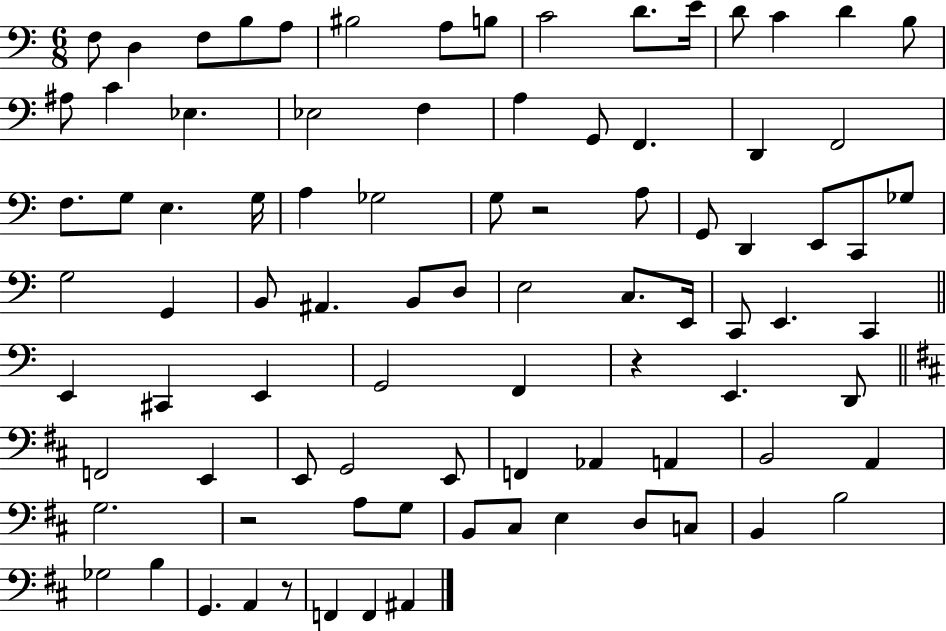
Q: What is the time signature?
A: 6/8